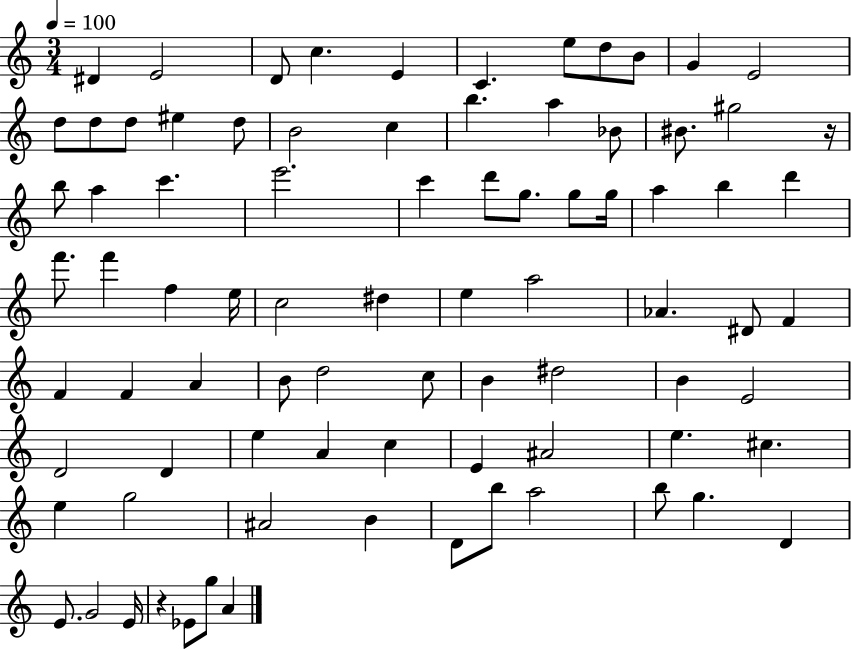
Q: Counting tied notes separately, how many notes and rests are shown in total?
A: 83